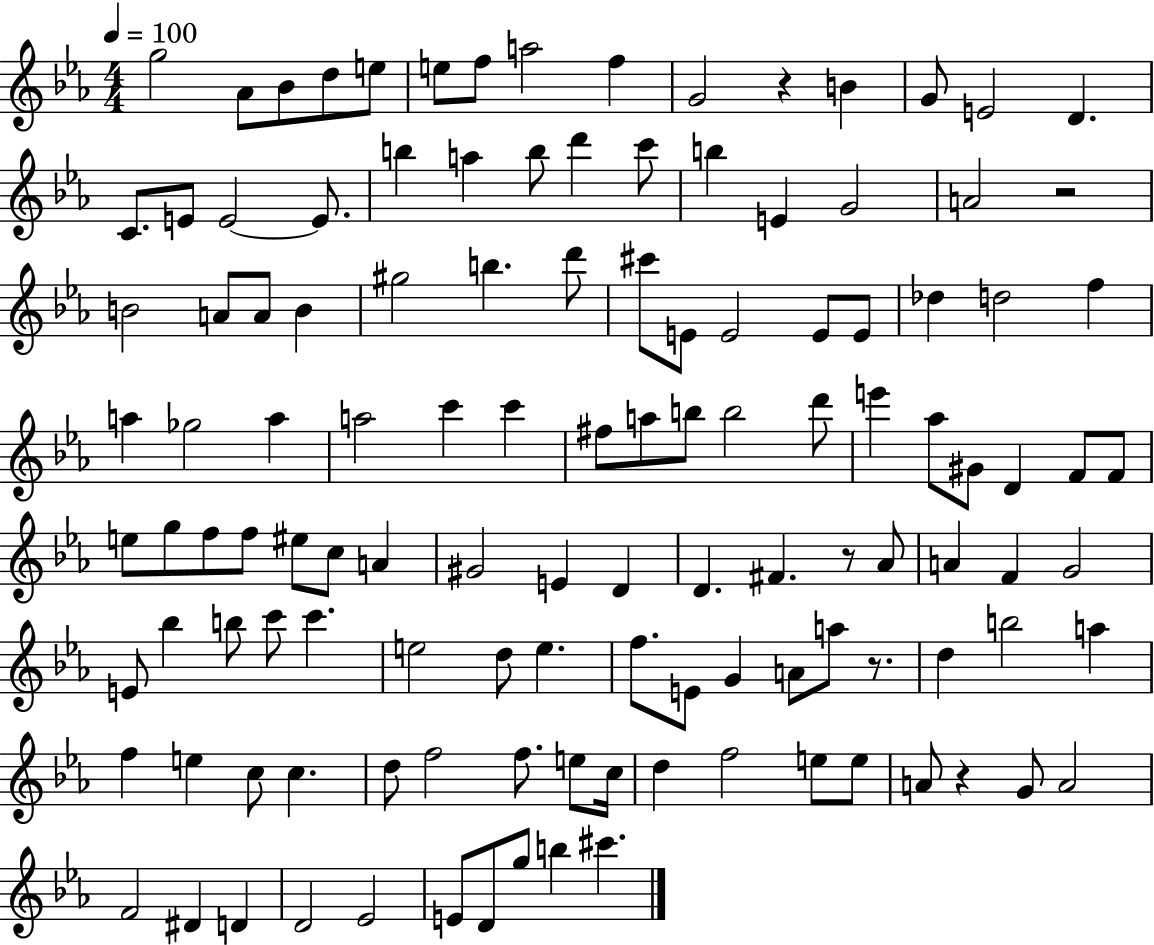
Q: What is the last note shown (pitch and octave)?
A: C#6